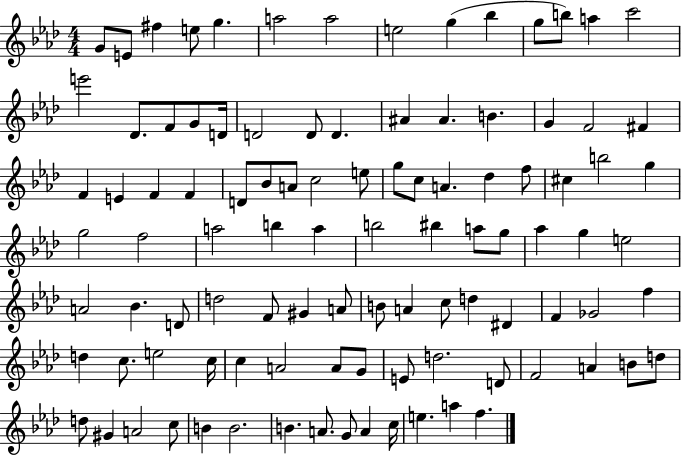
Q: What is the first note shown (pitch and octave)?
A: G4